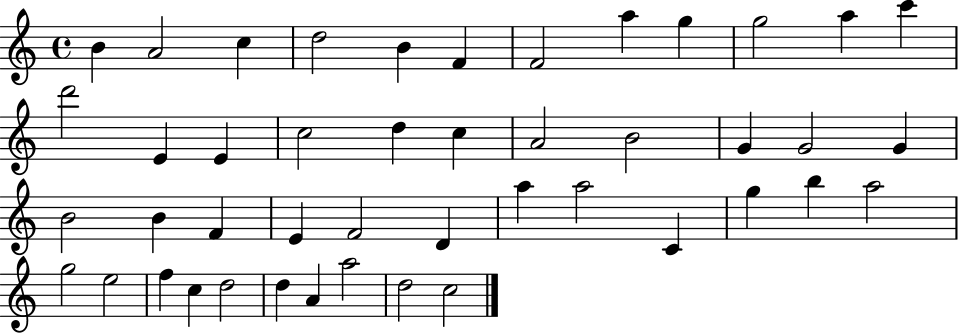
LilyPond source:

{
  \clef treble
  \time 4/4
  \defaultTimeSignature
  \key c \major
  b'4 a'2 c''4 | d''2 b'4 f'4 | f'2 a''4 g''4 | g''2 a''4 c'''4 | \break d'''2 e'4 e'4 | c''2 d''4 c''4 | a'2 b'2 | g'4 g'2 g'4 | \break b'2 b'4 f'4 | e'4 f'2 d'4 | a''4 a''2 c'4 | g''4 b''4 a''2 | \break g''2 e''2 | f''4 c''4 d''2 | d''4 a'4 a''2 | d''2 c''2 | \break \bar "|."
}